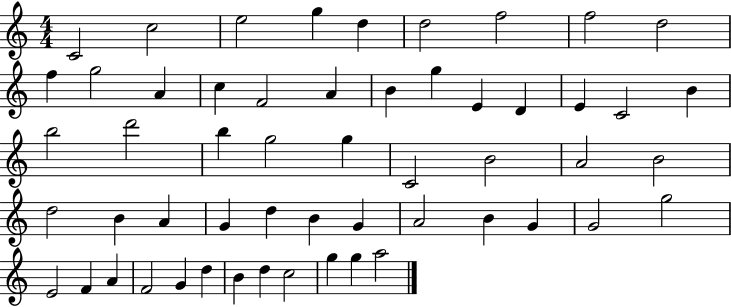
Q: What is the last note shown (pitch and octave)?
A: A5